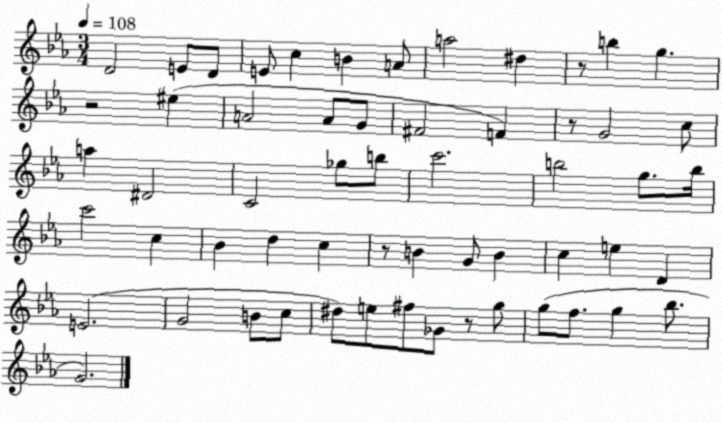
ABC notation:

X:1
T:
M:3/4
L:1/8
Q:1/4=108
K:Eb
D4 =E D | =E c2 =B2 =A | =a4 ^d2 | z =b2 g3 |
z4 (^e2 | =A4 =A G | ^F4 =F2) | z G4 c |
=a2 ^D4 | C4 _g =b | c'6 | =b4 g3/2 =b/2 |
c'4 c2 | B2 d2 c2 | z =B2 G =B2 | c2 =e2 D2 |
(=E6 | G4 =B c | ^d) =e ^f _G z =g | (g f3/2 g2 b3/2 |
G6) |]